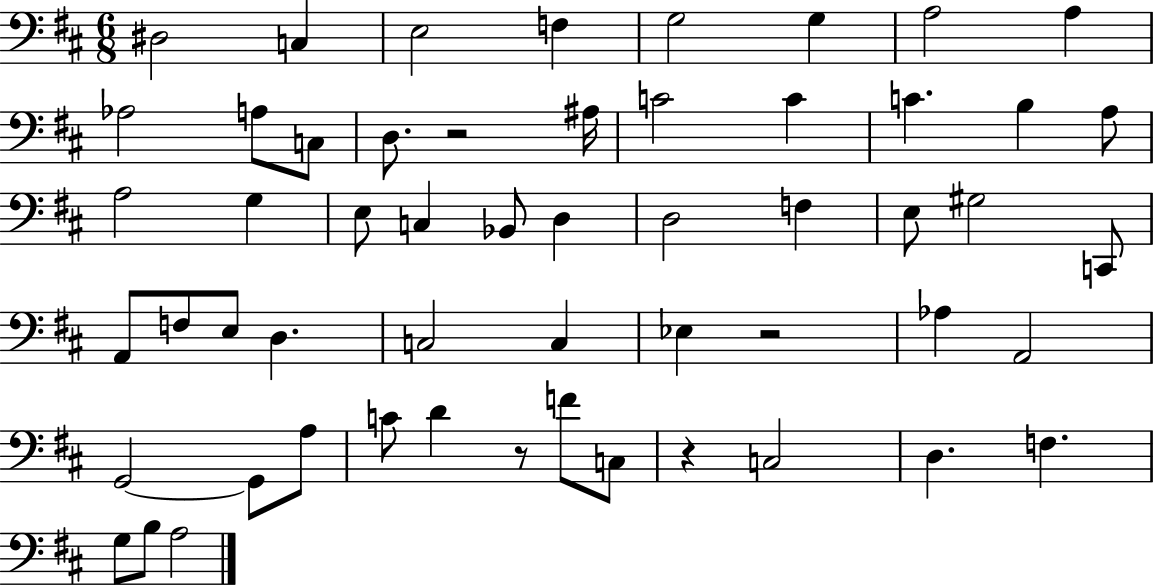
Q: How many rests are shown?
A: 4